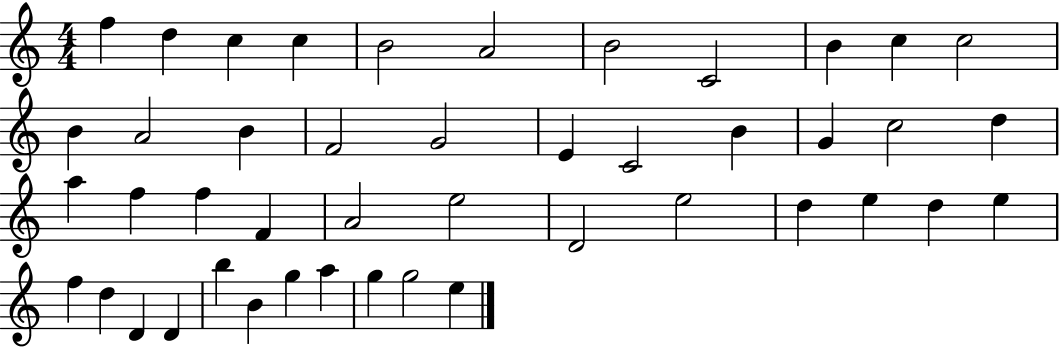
{
  \clef treble
  \numericTimeSignature
  \time 4/4
  \key c \major
  f''4 d''4 c''4 c''4 | b'2 a'2 | b'2 c'2 | b'4 c''4 c''2 | \break b'4 a'2 b'4 | f'2 g'2 | e'4 c'2 b'4 | g'4 c''2 d''4 | \break a''4 f''4 f''4 f'4 | a'2 e''2 | d'2 e''2 | d''4 e''4 d''4 e''4 | \break f''4 d''4 d'4 d'4 | b''4 b'4 g''4 a''4 | g''4 g''2 e''4 | \bar "|."
}